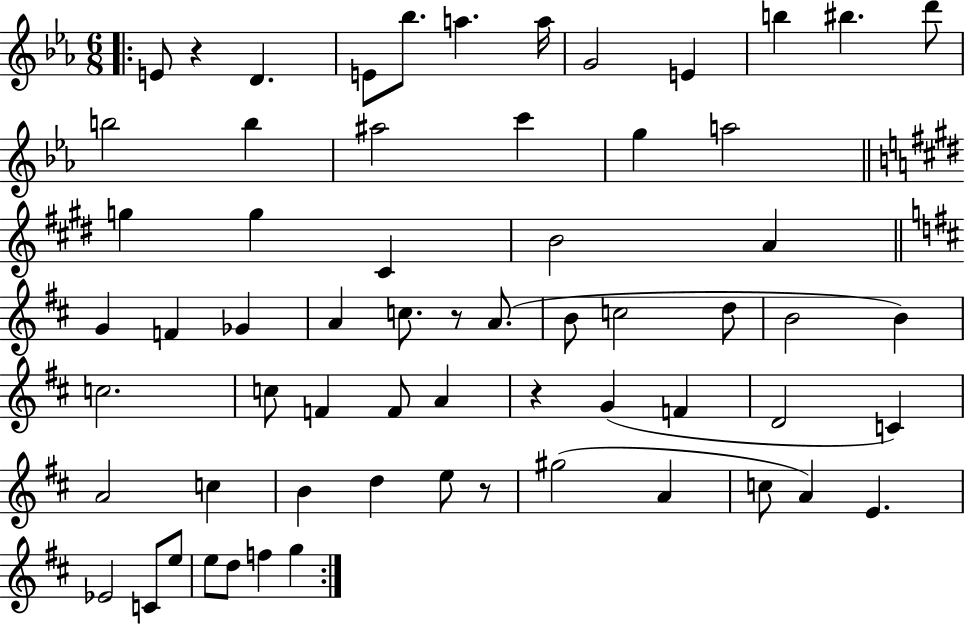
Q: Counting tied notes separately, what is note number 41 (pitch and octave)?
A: D4